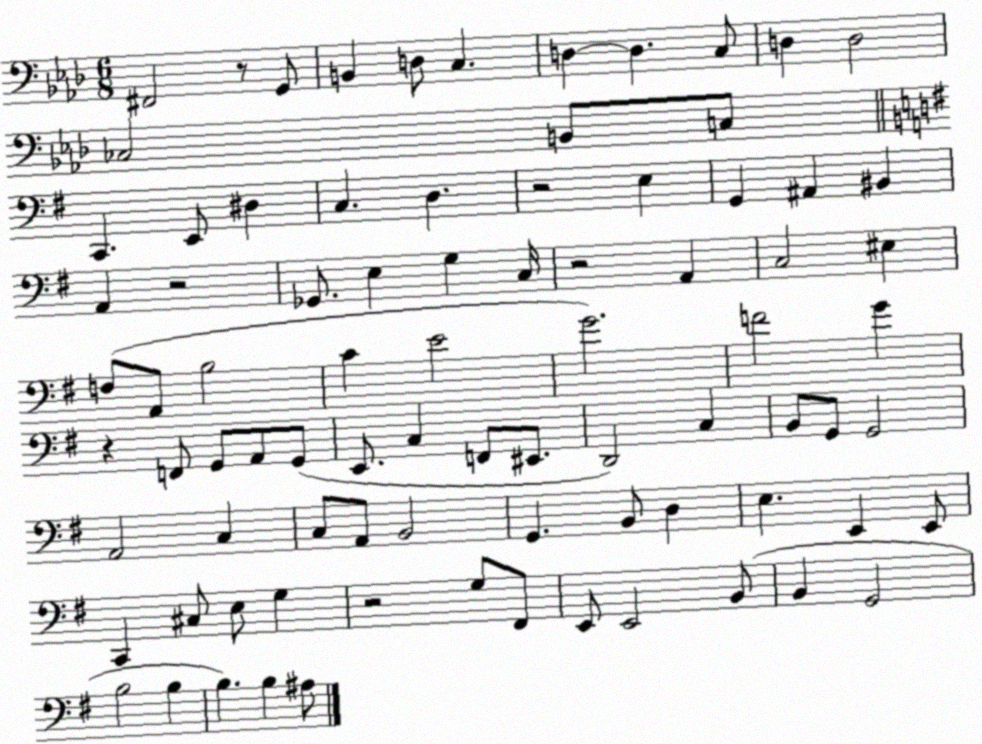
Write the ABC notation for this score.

X:1
T:
M:6/8
L:1/8
K:Ab clef=bass
^F,,4 z G,, | =B,,2 =D, C,3 | =D,2- =D,3 C, | =D,2 =D,4 |
_C,4 =B,, =C, ||
K:G clef=bass
C,,3 E,, ^D,2 | C,3 D,3 | z4 E,2 | G,,2 ^A,,2 ^B,,2 |
A,,2 z4 | _G,,3/2 E,2 =G,2 C,/2 | z4 A,,2 | C,4 ^E,2 |
(=F, A,, B,4 | C2 E4 | G6) | =F4 G2 |
z2 =F,, G,, A,, (G,, | E,,3/2 C,2 =F,, ^E,,3/2 | D,,4) C,2 | B,, G,, G,,4 |
A,,4 C,2 | C, A,, B,,4 | G,,3 B,, D,2 | E,3 E,,2 E,, |
C,,2 ^C, E, G,2 | z4 G, F,, | E,, E,,4 (B,, | B,,2 G,,4 |
B,4 B,2 | B,3) B,2 ^A, |]